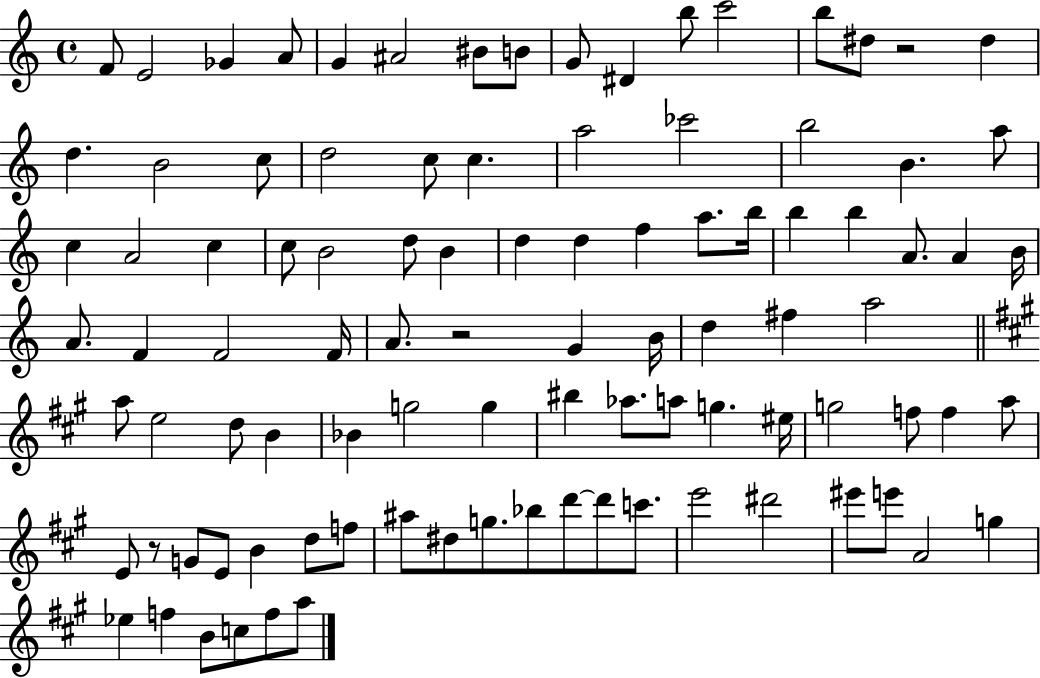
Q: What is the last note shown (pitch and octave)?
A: A5